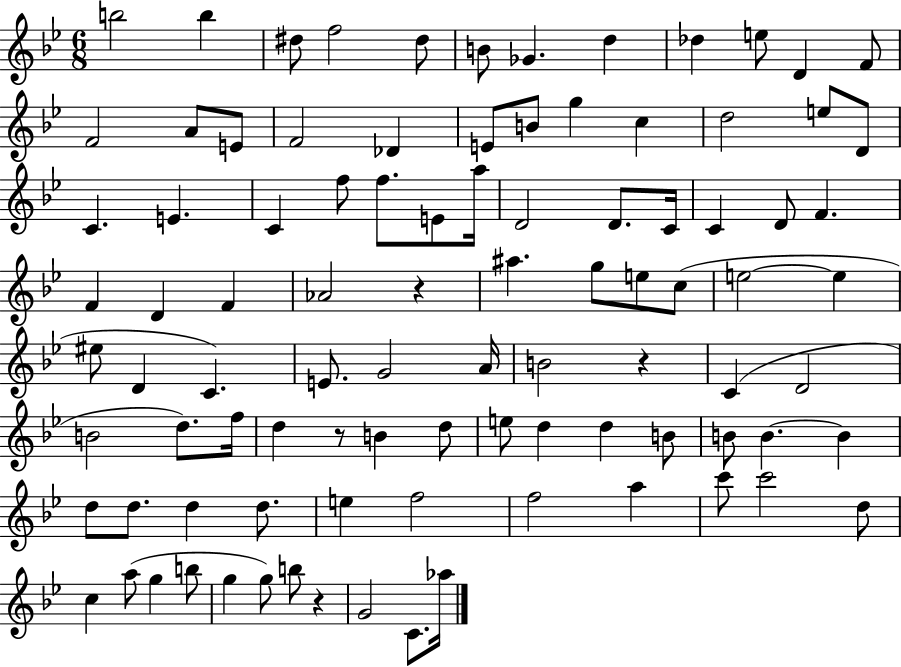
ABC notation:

X:1
T:
M:6/8
L:1/8
K:Bb
=b4 =b2 | ^d f4 ^d | =B _G3 d2 | _d2 =e =D2 F |
F4 A =E | F4 _D2 | =E =B g2 c2 | d4 =e D |
C3 =E3 | C2 f f3/2 =E a/2 | D4 D3/2 C/2 | C2 D F3 |
F2 D2 F2 | _A4 z2 | ^a3 g =e (c | =e4- =e2 |
^e D2 C3) | =E3/2 G4 A/2 | =B4 z2 | (C2 D4 |
=B4 d3/2) f/2 | d2 z =B2 d | =e d2 d2 =B | =B =B3- =B2 |
d d3/2 d2 d3/2 | =e2 f4 | f4 a2 | c' c'4 d |
c2 (a g2 =b | g2 g) =b z2 | G4 C3/2 _a/2 |]